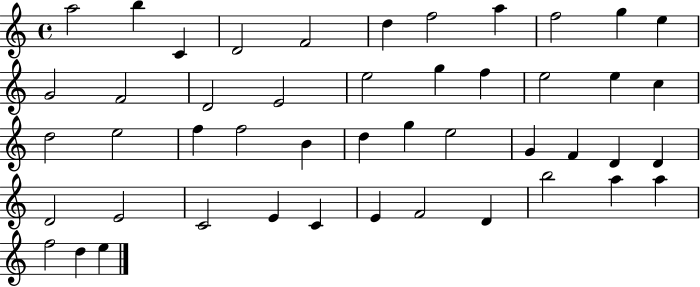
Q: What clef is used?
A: treble